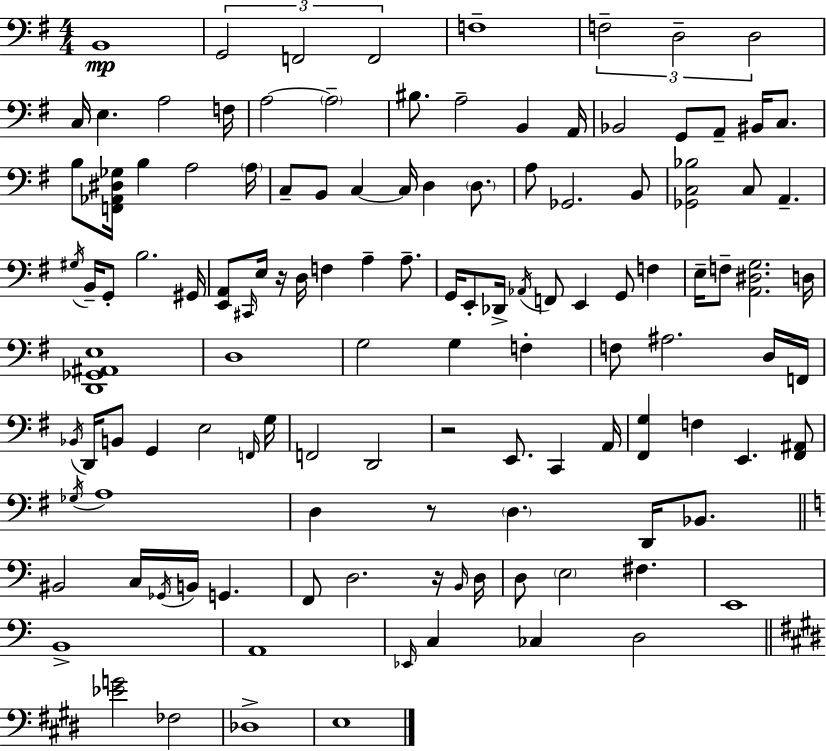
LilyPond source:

{
  \clef bass
  \numericTimeSignature
  \time 4/4
  \key e \minor
  b,1\mp | \tuplet 3/2 { g,2 f,2 f,2 } | f1-- | \tuplet 3/2 { f2-- d2-- d2 } | \break c16 e4. a2 f16 | a2~ \parenthesize a2-- | bis8. a2-- b,4 a,16 | bes,2 g,8 a,8-- bis,16 c8. | \break b8 <f, aes, dis ges>16 b4 a2 \parenthesize a16 | c8-- b,8 c4~ c16 d4 \parenthesize d8. | a8 ges,2. b,8 | <ges, c bes>2 c8 a,4.-- | \break \acciaccatura { gis16 } b,16-- g,8-. b2. gis,16 | <e, a,>8 \grace { cis,16 } e16 r16 d16 f4 a4-- a8.-- | g,16 e,8-. des,16-> \acciaccatura { aes,16 } f,8 e,4 g,8 f4 | e16-- f8-- <a, dis g>2. d16 | \break <d, ges, ais, e>1 | d1 | g2 g4 f4-. | f8 ais2. d16 f,16 | \break \acciaccatura { bes,16 } d,16 b,8 g,4 e2 \grace { f,16 } g16 | f,2 d,2 | r2 e,8. c,4 a,16 | <fis, g>4 f4 e,4. <fis, ais,>8 | \break \acciaccatura { ges16 } a1 | d4 r8 \parenthesize d4. d,16 bes,8. | \bar "||" \break \key c \major bis,2 c16 \acciaccatura { ges,16 } b,16 g,4. | f,8 d2. r16 \grace { b,16 } d16 | d8 \parenthesize e2 fis4. | e,1 | \break b,1-> | a,1 | \grace { ees,16 } c4 ces4 d2 | \bar "||" \break \key e \major <ees' g'>2 fes2 | des1-> | e1 | \bar "|."
}